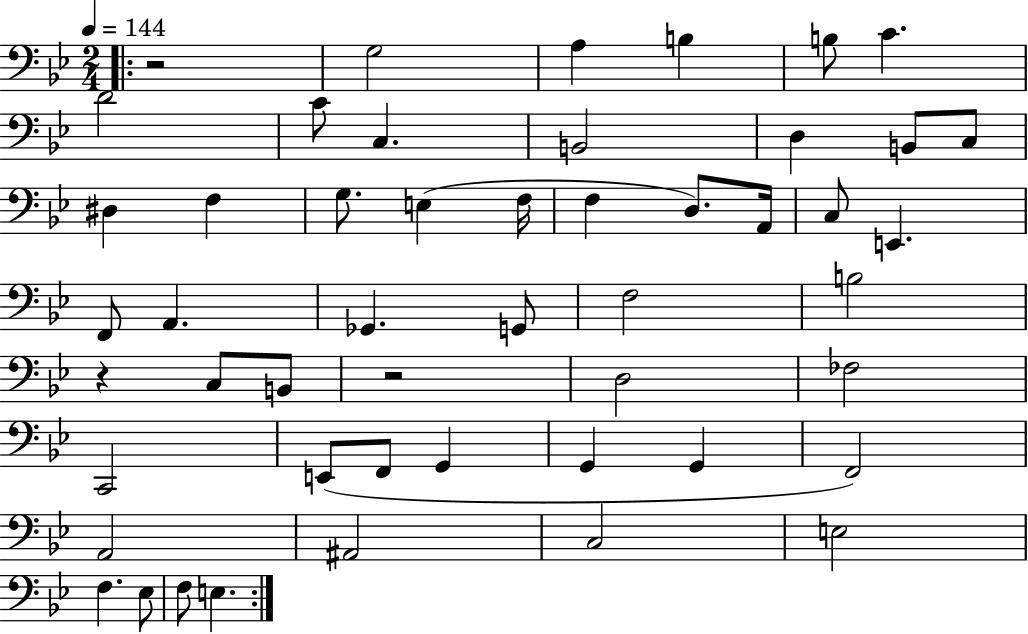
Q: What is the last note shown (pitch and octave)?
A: E3